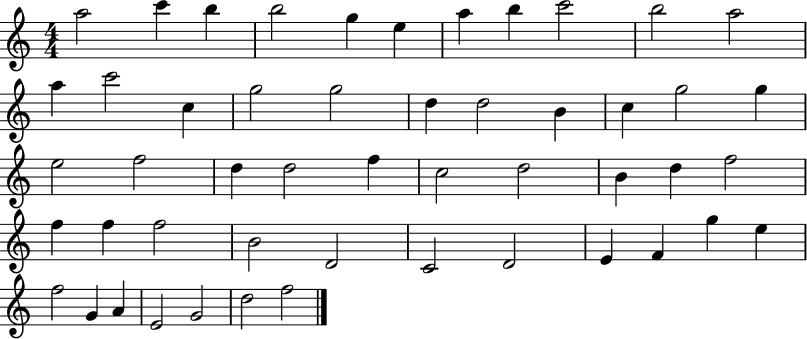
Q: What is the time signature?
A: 4/4